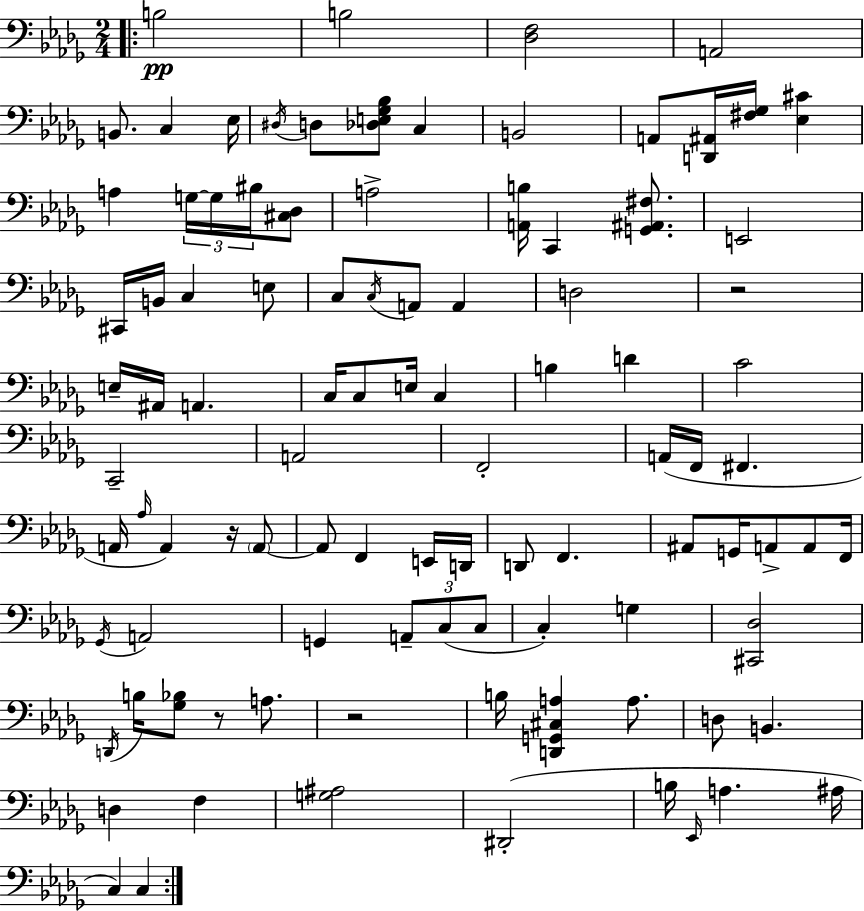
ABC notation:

X:1
T:
M:2/4
L:1/8
K:Bbm clef=bass
|: !pp!=B,4 | =B,4 | [D,F,]4 | =A,,4 |
=B,,3/2 C,2 E,/2 | {/^D,/2} =D, [_D,=E,G,B,] C,2 | =B,,4 | =A,, [=D,,^A,,]/2 [^F,G,]/2 [E,^C]2 |
=A,2 (3=G,/2- =G,/2 ^B,/2 [^C,D,] | !accent!=A,4 | [=A,,=B,]/2 C,,2 [=G,,^A,,^F,]3/2 | =E,,4 |
^C,,/2 =B,,/2 =C,2 =E, | C, {/C,/2} =A,, =A,,2 | =D,4 | z4 |
!tenuto!=E,/2 ^A,,/2 =A,,3 | C,/2 C, =E,/2 C,2 | =B,2 =D2 | C4 |
!tenuto!C,,4 | =A,,4 | .F,,4 | (=A,,/2 F,,/2 ^F,,3 |
=A,,/2 {_A,/2} =A,,2) z/2 =A,,- | =A,, F,,2 =E,,/2 =D,,/2 | =D,, F,,3 | ^A,, =G,,/2 !accent!=A,, =A,, F,,/2 |
{/G,,/2} =A,,4 | =G,,2 (3!tenuto!=A,, (C, C, | .C,2) =G,2 | [^C,,D,]4 |
{/=D,,/2} =B,/2 [G,_B,] z =A,3/2 | z4 | =B,/2 [=D,,=G,,^C,=A,]2 =A,3/2 | =D, =B,,3 |
=D,2 F,2 | [=G,^A,]4 | (.^D,,4 | =B,/2 {E,,/2} =A,3 ^A,/2 |
C,2) C,2 :|